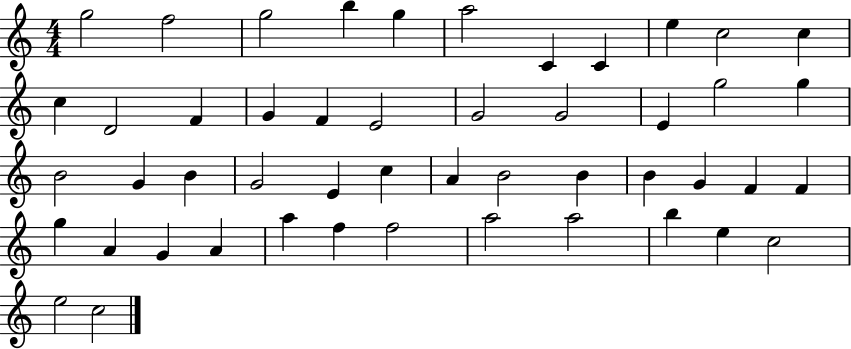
{
  \clef treble
  \numericTimeSignature
  \time 4/4
  \key c \major
  g''2 f''2 | g''2 b''4 g''4 | a''2 c'4 c'4 | e''4 c''2 c''4 | \break c''4 d'2 f'4 | g'4 f'4 e'2 | g'2 g'2 | e'4 g''2 g''4 | \break b'2 g'4 b'4 | g'2 e'4 c''4 | a'4 b'2 b'4 | b'4 g'4 f'4 f'4 | \break g''4 a'4 g'4 a'4 | a''4 f''4 f''2 | a''2 a''2 | b''4 e''4 c''2 | \break e''2 c''2 | \bar "|."
}